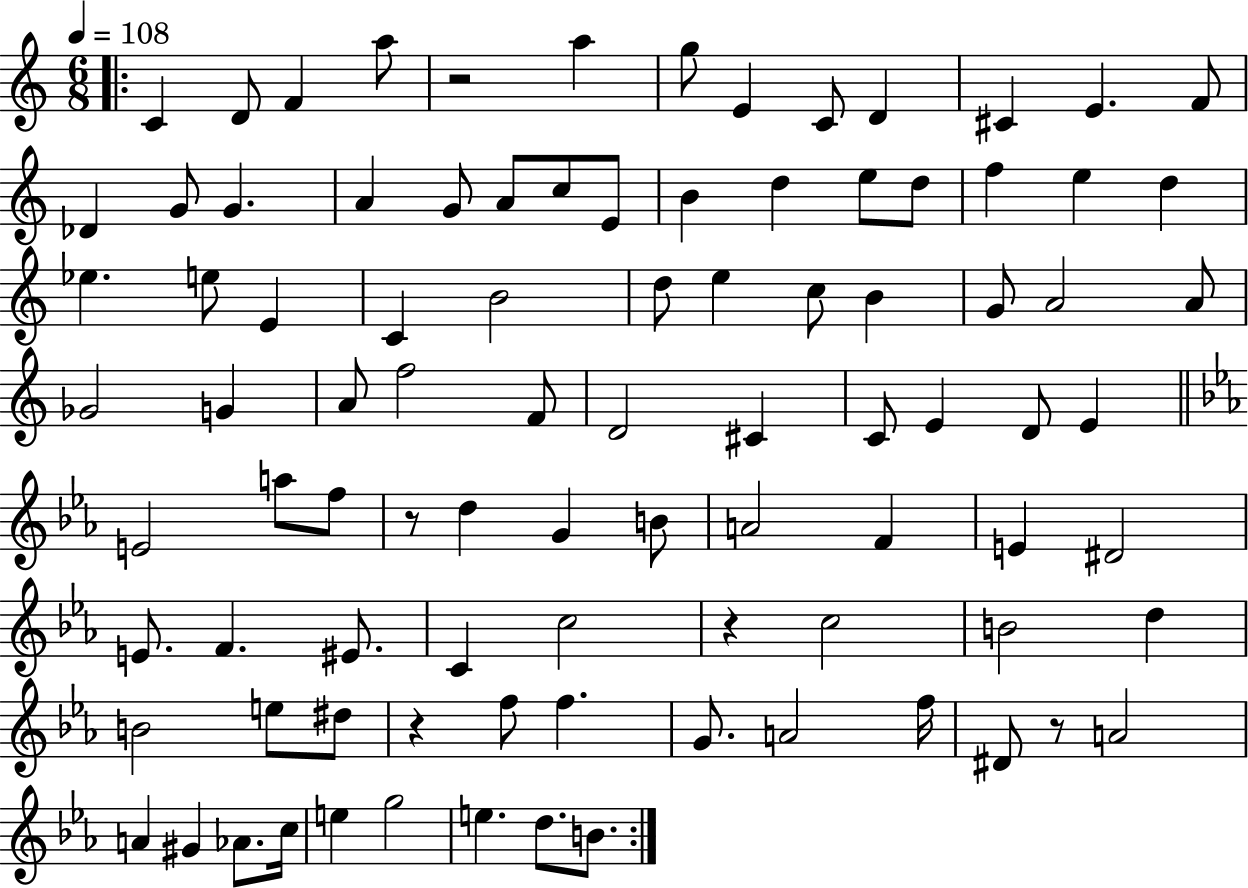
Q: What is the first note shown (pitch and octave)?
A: C4